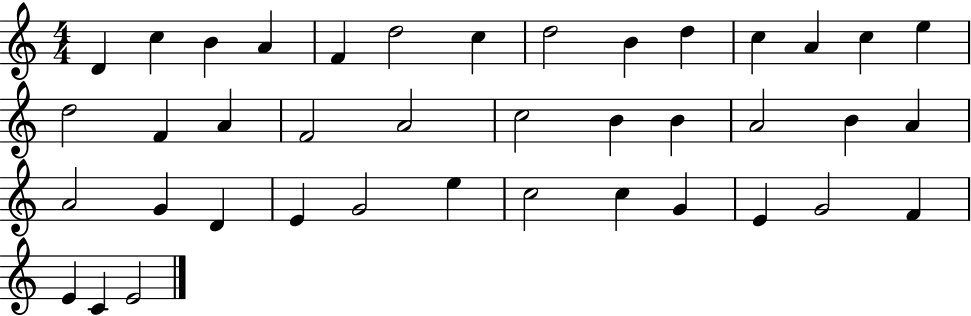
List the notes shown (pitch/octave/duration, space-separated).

D4/q C5/q B4/q A4/q F4/q D5/h C5/q D5/h B4/q D5/q C5/q A4/q C5/q E5/q D5/h F4/q A4/q F4/h A4/h C5/h B4/q B4/q A4/h B4/q A4/q A4/h G4/q D4/q E4/q G4/h E5/q C5/h C5/q G4/q E4/q G4/h F4/q E4/q C4/q E4/h